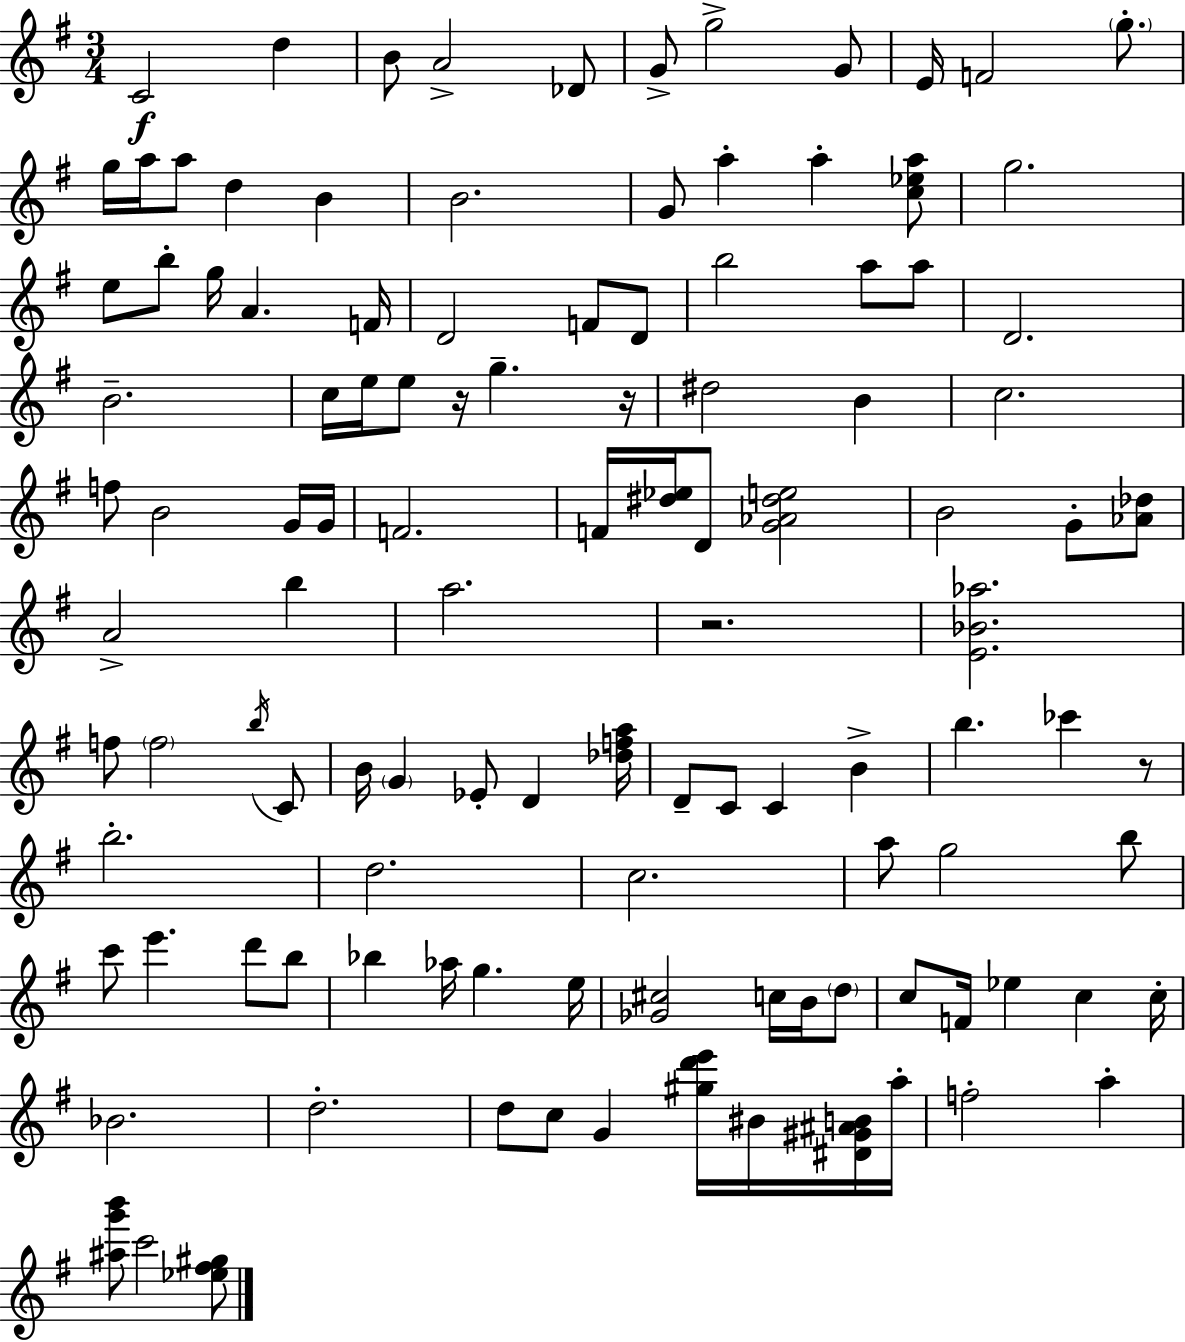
C4/h D5/q B4/e A4/h Db4/e G4/e G5/h G4/e E4/s F4/h G5/e. G5/s A5/s A5/e D5/q B4/q B4/h. G4/e A5/q A5/q [C5,Eb5,A5]/e G5/h. E5/e B5/e G5/s A4/q. F4/s D4/h F4/e D4/e B5/h A5/e A5/e D4/h. B4/h. C5/s E5/s E5/e R/s G5/q. R/s D#5/h B4/q C5/h. F5/e B4/h G4/s G4/s F4/h. F4/s [D#5,Eb5]/s D4/e [G4,Ab4,D#5,E5]/h B4/h G4/e [Ab4,Db5]/e A4/h B5/q A5/h. R/h. [E4,Bb4,Ab5]/h. F5/e F5/h {B5/s} C4/e B4/s G4/q Eb4/e D4/q [Db5,F5,A5]/s D4/e C4/e C4/q B4/q B5/q. Cb6/q R/e B5/h. D5/h. C5/h. A5/e G5/h B5/e C6/e E6/q. D6/e B5/e Bb5/q Ab5/s G5/q. E5/s [Gb4,C#5]/h C5/s B4/s D5/e C5/e F4/s Eb5/q C5/q C5/s Bb4/h. D5/h. D5/e C5/e G4/q [G#5,D6,E6]/s B#4/s [D#4,G#4,A#4,B4]/s A5/s F5/h A5/q [A#5,G6,B6]/e C6/h [Eb5,F#5,G#5]/e